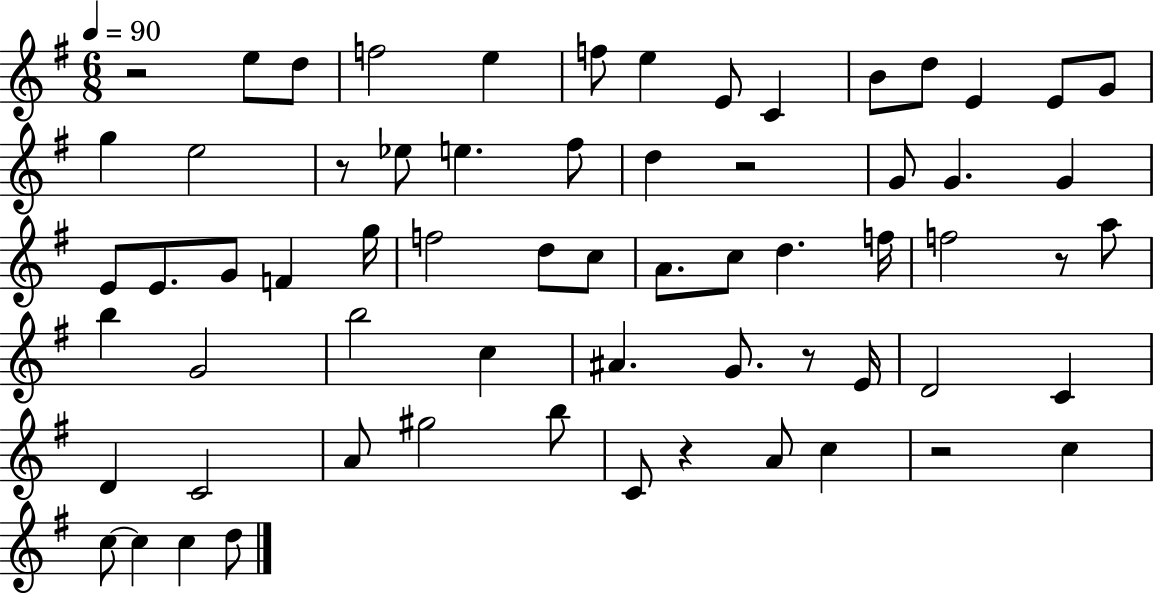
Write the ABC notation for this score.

X:1
T:
M:6/8
L:1/8
Q:1/4=90
K:G
z4 e d | =f4 e2 | =f e2 E C2 | B d E2 E G |
g2 e4 | z _e =e3 f | d2 z4 | G G3 G2 |
E E3/2 G =F2 g/2 | =f4 d c | A3/2 c d3 =f/2 | =f4 z a |
b2 G4 | b4 c2 | ^A3 G3/2 z E/2 | D4 C2 |
D2 C4 | A ^g4 b | C z2 A c2 | z4 c2 |
c- c2 c2 d |]